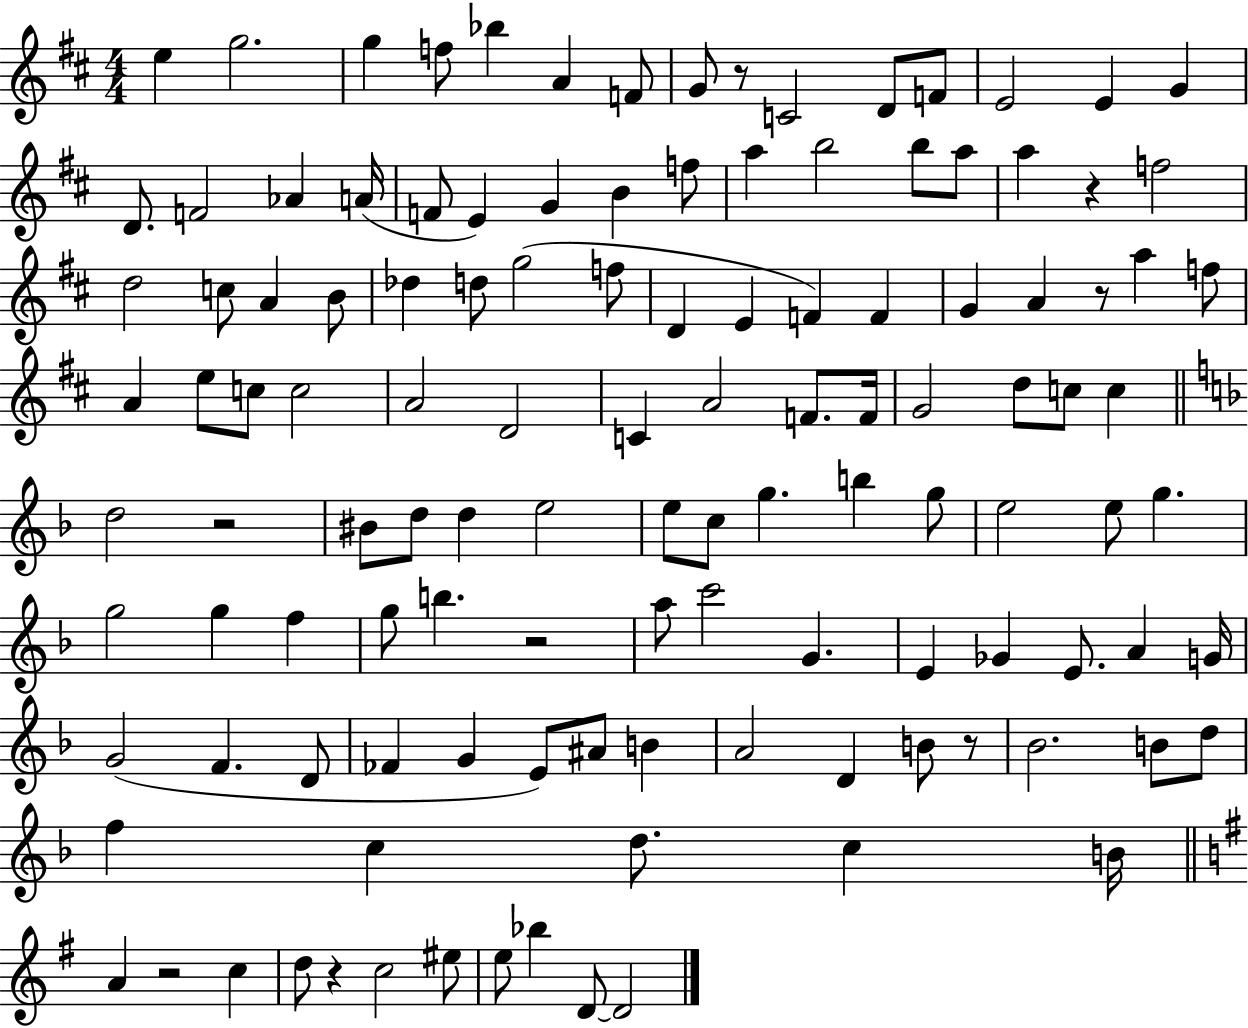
X:1
T:
M:4/4
L:1/8
K:D
e2 g6 | g2 =f _b2 A2 =F | G z =C4 D =F | E4 E2 G2 |
D3/2 =F4 _A2 (=A/2 | =F E2) G2 B2 =f | a2 b4 b a | a2 z2 =f4 |
d4 =c A2 B | _d2 =d (g4 =f | D2 E2 =F2) =F2 | G2 A2 z a2 =f |
A2 e =c =c4 | A4 D4 | =C2 A4 =F3/2 =F/2 | G4 d =c =c2 ||
K:F
d4 z4 | ^B d d2 e4 | e c g3 =b2 g | e4 e g3 |
g4 g2 f2 | g =b3 z4 | a c'4 G3 | E2 _G2 E3/2 A2 =G/2 |
(G4 F3 D | _F2 G2 E) ^A =B2 | A4 D2 =B z | B6 =B d |
f2 c2 d3/2 c2 =B/2 ||
K:G
A2 z4 c2 | d z2 c4 ^e | e _b2 D- D4 |]